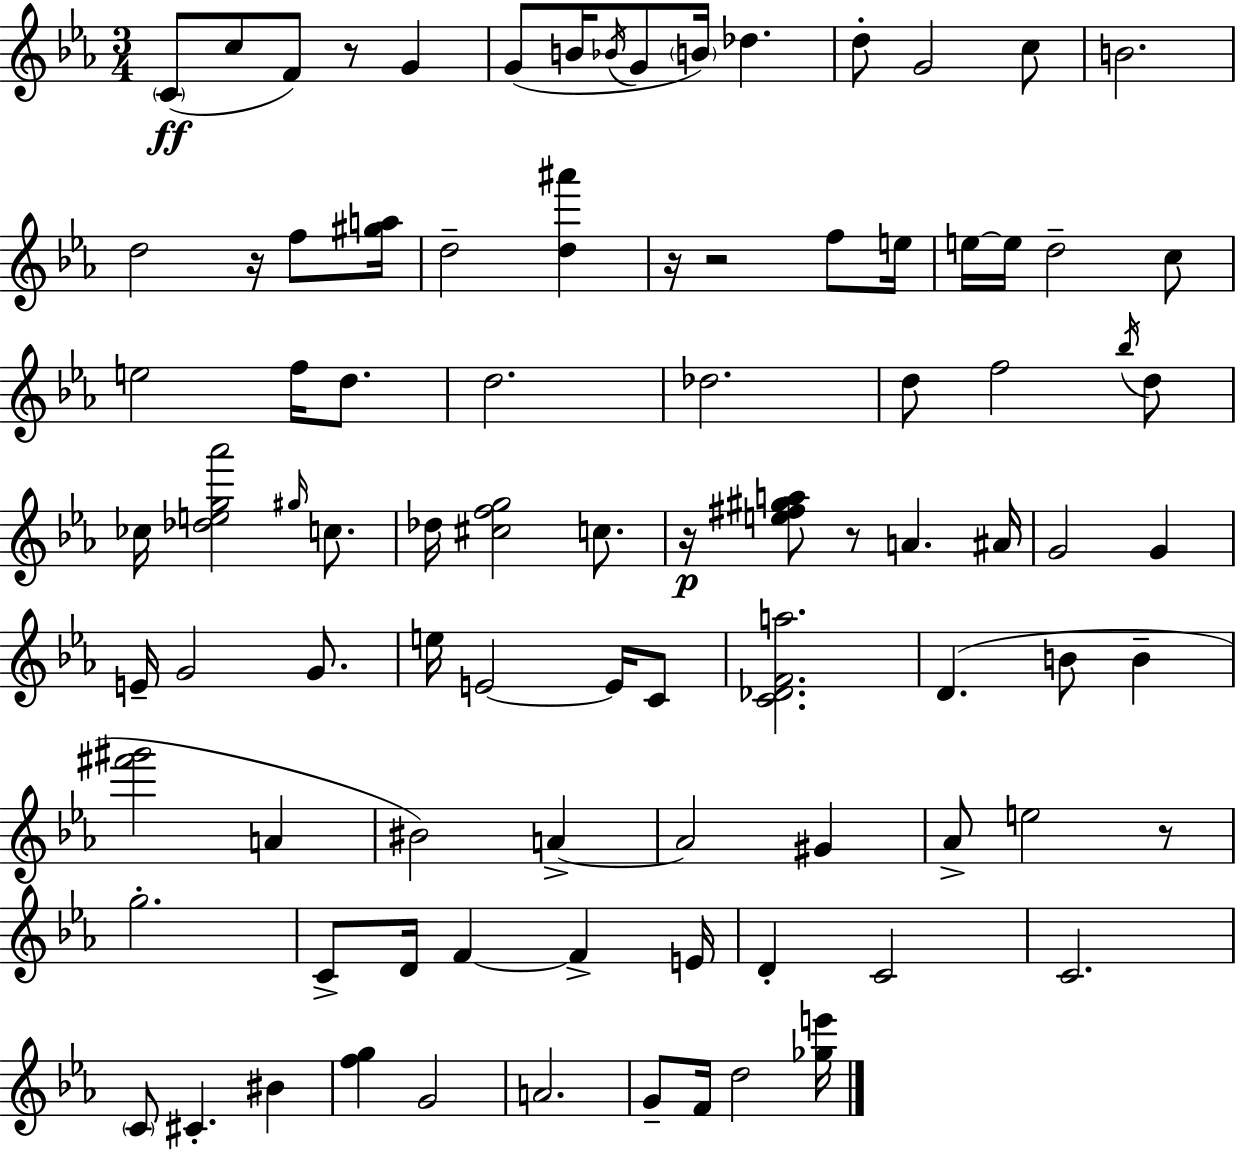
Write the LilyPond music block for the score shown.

{
  \clef treble
  \numericTimeSignature
  \time 3/4
  \key c \minor
  \parenthesize c'8(\ff c''8 f'8) r8 g'4 | g'8( b'16 \acciaccatura { bes'16 } g'8 \parenthesize b'16) des''4. | d''8-. g'2 c''8 | b'2. | \break d''2 r16 f''8 <gis'' a''>16 | d''2-- <d'' ais'''>4 | r16 r2 f''8 e''16 | e''16~ e''16 d''2-- c''8 | \break e''2 f''16 d''8. | d''2. | des''2. | d''8 f''2 \acciaccatura { bes''16 } d''8 | \break ces''16 <des'' e'' g'' aes'''>2 \grace { gis''16 } c''8. | des''16 <cis'' f'' g''>2 c''8. | r16\p <e'' fis'' gis'' a''>8 r8 a'4. ais'16 | g'2 g'4 | \break e'16-- g'2 g'8. | e''16 e'2~ e'16 c'8 | <c' des' f' a''>2. | d'4.( b'8 b'4-- | \break <fis''' gis'''>2 a'4 | bis'2) a'4->~ | a'2 gis'4 | aes'8-> e''2 r8 | \break g''2.-. | c'8-> d'16 f'4~ f'4-> e'16 | d'4-. c'2 | c'2. | \break \parenthesize c'8 cis'4.-. bis'4 | <f'' g''>4 g'2 | a'2. | g'8-- f'16 d''2 <ges'' e'''>16 | \break \bar "|."
}